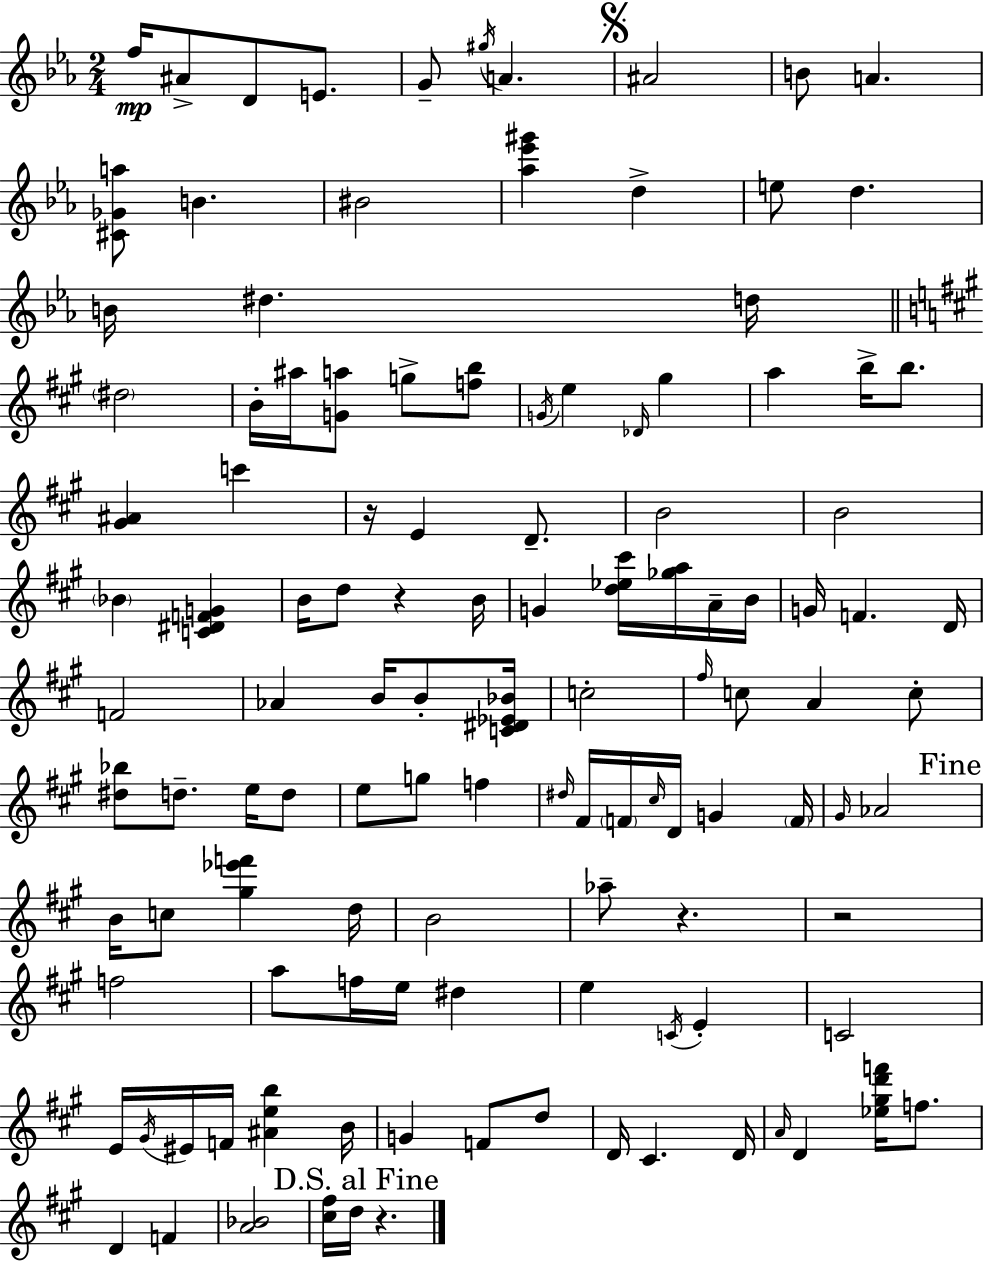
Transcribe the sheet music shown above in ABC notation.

X:1
T:
M:2/4
L:1/8
K:Cm
!mp!f/2 !accent!^A D =E3/2 | !tenuto!G {/^g/2} =A3 !segno!| ^A4 | =B =A3 |
[^C_G=a] =B3 | ^B4 | [ae'^g']2 !accent!d2 | =e d3 |
=B/2 ^d3 =d/2 ||
K:A
^d4 | .B/2 ^a/2 [=G=a] !accent!=g [=fb] | {/=G/2} e2 {_D/2} ^g2 | a2 !accent!b/2 b3/2 |
[G^A]2 =c'2 | z/2 E2 !tenuto!D3/2 | B4 | B4 |
_B2 [=C^D=F=G]2 | B/2 d z2 B/2 | =G2 [d_ec']/2 [_ga]/2 !tenuto!A/2 B/2 | =G/2 =F3 D/2 |
=F4 | _A2 B/2 .B [=C^D_E_B]/2 | .=c4 | {f/2} =c A2 .=c |
[^d_b] !tenuto!=d3/2 e/2 =d | e =g =f2 | {^d/2} F/2 =F/2 {c/2} =D/2 =G2 =F/2 | {G/2} _A4 "^Fine"|
B/2 =c [g_e'=f']2 d/2 | B4 | !tenuto!_a z3 | z4 |
=f4 | a =f/2 e/2 ^d2 | e2 {/=C/2} .E2 | =C4 |
E/2 {/G/2} ^E/2 =F/2 [^A=eb]2 B/2 | =G2 =F d | D/2 C3 D/2 | {A/2} D2 [_egd'=f']/2 =f3/2 |
D2 =F2 | [A_B]4 | [cf]/2 d/2 z3 "^D.S. al Fine"|]